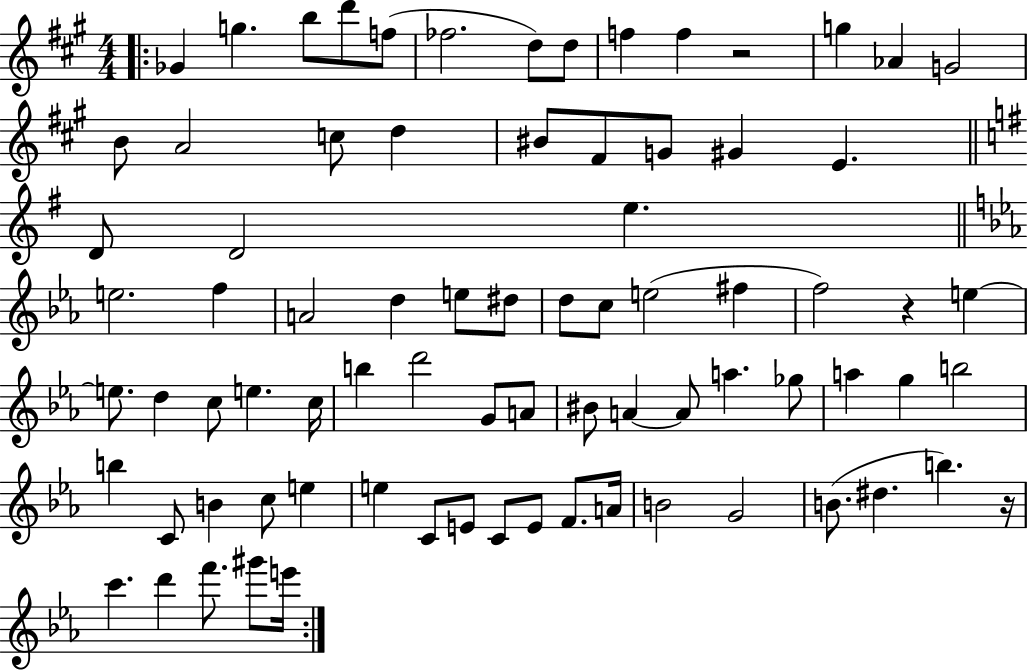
Gb4/q G5/q. B5/e D6/e F5/e Fb5/h. D5/e D5/e F5/q F5/q R/h G5/q Ab4/q G4/h B4/e A4/h C5/e D5/q B#4/e F#4/e G4/e G#4/q E4/q. D4/e D4/h E5/q. E5/h. F5/q A4/h D5/q E5/e D#5/e D5/e C5/e E5/h F#5/q F5/h R/q E5/q E5/e. D5/q C5/e E5/q. C5/s B5/q D6/h G4/e A4/e B#4/e A4/q A4/e A5/q. Gb5/e A5/q G5/q B5/h B5/q C4/e B4/q C5/e E5/q E5/q C4/e E4/e C4/e E4/e F4/e. A4/s B4/h G4/h B4/e. D#5/q. B5/q. R/s C6/q. D6/q F6/e. G#6/e E6/s